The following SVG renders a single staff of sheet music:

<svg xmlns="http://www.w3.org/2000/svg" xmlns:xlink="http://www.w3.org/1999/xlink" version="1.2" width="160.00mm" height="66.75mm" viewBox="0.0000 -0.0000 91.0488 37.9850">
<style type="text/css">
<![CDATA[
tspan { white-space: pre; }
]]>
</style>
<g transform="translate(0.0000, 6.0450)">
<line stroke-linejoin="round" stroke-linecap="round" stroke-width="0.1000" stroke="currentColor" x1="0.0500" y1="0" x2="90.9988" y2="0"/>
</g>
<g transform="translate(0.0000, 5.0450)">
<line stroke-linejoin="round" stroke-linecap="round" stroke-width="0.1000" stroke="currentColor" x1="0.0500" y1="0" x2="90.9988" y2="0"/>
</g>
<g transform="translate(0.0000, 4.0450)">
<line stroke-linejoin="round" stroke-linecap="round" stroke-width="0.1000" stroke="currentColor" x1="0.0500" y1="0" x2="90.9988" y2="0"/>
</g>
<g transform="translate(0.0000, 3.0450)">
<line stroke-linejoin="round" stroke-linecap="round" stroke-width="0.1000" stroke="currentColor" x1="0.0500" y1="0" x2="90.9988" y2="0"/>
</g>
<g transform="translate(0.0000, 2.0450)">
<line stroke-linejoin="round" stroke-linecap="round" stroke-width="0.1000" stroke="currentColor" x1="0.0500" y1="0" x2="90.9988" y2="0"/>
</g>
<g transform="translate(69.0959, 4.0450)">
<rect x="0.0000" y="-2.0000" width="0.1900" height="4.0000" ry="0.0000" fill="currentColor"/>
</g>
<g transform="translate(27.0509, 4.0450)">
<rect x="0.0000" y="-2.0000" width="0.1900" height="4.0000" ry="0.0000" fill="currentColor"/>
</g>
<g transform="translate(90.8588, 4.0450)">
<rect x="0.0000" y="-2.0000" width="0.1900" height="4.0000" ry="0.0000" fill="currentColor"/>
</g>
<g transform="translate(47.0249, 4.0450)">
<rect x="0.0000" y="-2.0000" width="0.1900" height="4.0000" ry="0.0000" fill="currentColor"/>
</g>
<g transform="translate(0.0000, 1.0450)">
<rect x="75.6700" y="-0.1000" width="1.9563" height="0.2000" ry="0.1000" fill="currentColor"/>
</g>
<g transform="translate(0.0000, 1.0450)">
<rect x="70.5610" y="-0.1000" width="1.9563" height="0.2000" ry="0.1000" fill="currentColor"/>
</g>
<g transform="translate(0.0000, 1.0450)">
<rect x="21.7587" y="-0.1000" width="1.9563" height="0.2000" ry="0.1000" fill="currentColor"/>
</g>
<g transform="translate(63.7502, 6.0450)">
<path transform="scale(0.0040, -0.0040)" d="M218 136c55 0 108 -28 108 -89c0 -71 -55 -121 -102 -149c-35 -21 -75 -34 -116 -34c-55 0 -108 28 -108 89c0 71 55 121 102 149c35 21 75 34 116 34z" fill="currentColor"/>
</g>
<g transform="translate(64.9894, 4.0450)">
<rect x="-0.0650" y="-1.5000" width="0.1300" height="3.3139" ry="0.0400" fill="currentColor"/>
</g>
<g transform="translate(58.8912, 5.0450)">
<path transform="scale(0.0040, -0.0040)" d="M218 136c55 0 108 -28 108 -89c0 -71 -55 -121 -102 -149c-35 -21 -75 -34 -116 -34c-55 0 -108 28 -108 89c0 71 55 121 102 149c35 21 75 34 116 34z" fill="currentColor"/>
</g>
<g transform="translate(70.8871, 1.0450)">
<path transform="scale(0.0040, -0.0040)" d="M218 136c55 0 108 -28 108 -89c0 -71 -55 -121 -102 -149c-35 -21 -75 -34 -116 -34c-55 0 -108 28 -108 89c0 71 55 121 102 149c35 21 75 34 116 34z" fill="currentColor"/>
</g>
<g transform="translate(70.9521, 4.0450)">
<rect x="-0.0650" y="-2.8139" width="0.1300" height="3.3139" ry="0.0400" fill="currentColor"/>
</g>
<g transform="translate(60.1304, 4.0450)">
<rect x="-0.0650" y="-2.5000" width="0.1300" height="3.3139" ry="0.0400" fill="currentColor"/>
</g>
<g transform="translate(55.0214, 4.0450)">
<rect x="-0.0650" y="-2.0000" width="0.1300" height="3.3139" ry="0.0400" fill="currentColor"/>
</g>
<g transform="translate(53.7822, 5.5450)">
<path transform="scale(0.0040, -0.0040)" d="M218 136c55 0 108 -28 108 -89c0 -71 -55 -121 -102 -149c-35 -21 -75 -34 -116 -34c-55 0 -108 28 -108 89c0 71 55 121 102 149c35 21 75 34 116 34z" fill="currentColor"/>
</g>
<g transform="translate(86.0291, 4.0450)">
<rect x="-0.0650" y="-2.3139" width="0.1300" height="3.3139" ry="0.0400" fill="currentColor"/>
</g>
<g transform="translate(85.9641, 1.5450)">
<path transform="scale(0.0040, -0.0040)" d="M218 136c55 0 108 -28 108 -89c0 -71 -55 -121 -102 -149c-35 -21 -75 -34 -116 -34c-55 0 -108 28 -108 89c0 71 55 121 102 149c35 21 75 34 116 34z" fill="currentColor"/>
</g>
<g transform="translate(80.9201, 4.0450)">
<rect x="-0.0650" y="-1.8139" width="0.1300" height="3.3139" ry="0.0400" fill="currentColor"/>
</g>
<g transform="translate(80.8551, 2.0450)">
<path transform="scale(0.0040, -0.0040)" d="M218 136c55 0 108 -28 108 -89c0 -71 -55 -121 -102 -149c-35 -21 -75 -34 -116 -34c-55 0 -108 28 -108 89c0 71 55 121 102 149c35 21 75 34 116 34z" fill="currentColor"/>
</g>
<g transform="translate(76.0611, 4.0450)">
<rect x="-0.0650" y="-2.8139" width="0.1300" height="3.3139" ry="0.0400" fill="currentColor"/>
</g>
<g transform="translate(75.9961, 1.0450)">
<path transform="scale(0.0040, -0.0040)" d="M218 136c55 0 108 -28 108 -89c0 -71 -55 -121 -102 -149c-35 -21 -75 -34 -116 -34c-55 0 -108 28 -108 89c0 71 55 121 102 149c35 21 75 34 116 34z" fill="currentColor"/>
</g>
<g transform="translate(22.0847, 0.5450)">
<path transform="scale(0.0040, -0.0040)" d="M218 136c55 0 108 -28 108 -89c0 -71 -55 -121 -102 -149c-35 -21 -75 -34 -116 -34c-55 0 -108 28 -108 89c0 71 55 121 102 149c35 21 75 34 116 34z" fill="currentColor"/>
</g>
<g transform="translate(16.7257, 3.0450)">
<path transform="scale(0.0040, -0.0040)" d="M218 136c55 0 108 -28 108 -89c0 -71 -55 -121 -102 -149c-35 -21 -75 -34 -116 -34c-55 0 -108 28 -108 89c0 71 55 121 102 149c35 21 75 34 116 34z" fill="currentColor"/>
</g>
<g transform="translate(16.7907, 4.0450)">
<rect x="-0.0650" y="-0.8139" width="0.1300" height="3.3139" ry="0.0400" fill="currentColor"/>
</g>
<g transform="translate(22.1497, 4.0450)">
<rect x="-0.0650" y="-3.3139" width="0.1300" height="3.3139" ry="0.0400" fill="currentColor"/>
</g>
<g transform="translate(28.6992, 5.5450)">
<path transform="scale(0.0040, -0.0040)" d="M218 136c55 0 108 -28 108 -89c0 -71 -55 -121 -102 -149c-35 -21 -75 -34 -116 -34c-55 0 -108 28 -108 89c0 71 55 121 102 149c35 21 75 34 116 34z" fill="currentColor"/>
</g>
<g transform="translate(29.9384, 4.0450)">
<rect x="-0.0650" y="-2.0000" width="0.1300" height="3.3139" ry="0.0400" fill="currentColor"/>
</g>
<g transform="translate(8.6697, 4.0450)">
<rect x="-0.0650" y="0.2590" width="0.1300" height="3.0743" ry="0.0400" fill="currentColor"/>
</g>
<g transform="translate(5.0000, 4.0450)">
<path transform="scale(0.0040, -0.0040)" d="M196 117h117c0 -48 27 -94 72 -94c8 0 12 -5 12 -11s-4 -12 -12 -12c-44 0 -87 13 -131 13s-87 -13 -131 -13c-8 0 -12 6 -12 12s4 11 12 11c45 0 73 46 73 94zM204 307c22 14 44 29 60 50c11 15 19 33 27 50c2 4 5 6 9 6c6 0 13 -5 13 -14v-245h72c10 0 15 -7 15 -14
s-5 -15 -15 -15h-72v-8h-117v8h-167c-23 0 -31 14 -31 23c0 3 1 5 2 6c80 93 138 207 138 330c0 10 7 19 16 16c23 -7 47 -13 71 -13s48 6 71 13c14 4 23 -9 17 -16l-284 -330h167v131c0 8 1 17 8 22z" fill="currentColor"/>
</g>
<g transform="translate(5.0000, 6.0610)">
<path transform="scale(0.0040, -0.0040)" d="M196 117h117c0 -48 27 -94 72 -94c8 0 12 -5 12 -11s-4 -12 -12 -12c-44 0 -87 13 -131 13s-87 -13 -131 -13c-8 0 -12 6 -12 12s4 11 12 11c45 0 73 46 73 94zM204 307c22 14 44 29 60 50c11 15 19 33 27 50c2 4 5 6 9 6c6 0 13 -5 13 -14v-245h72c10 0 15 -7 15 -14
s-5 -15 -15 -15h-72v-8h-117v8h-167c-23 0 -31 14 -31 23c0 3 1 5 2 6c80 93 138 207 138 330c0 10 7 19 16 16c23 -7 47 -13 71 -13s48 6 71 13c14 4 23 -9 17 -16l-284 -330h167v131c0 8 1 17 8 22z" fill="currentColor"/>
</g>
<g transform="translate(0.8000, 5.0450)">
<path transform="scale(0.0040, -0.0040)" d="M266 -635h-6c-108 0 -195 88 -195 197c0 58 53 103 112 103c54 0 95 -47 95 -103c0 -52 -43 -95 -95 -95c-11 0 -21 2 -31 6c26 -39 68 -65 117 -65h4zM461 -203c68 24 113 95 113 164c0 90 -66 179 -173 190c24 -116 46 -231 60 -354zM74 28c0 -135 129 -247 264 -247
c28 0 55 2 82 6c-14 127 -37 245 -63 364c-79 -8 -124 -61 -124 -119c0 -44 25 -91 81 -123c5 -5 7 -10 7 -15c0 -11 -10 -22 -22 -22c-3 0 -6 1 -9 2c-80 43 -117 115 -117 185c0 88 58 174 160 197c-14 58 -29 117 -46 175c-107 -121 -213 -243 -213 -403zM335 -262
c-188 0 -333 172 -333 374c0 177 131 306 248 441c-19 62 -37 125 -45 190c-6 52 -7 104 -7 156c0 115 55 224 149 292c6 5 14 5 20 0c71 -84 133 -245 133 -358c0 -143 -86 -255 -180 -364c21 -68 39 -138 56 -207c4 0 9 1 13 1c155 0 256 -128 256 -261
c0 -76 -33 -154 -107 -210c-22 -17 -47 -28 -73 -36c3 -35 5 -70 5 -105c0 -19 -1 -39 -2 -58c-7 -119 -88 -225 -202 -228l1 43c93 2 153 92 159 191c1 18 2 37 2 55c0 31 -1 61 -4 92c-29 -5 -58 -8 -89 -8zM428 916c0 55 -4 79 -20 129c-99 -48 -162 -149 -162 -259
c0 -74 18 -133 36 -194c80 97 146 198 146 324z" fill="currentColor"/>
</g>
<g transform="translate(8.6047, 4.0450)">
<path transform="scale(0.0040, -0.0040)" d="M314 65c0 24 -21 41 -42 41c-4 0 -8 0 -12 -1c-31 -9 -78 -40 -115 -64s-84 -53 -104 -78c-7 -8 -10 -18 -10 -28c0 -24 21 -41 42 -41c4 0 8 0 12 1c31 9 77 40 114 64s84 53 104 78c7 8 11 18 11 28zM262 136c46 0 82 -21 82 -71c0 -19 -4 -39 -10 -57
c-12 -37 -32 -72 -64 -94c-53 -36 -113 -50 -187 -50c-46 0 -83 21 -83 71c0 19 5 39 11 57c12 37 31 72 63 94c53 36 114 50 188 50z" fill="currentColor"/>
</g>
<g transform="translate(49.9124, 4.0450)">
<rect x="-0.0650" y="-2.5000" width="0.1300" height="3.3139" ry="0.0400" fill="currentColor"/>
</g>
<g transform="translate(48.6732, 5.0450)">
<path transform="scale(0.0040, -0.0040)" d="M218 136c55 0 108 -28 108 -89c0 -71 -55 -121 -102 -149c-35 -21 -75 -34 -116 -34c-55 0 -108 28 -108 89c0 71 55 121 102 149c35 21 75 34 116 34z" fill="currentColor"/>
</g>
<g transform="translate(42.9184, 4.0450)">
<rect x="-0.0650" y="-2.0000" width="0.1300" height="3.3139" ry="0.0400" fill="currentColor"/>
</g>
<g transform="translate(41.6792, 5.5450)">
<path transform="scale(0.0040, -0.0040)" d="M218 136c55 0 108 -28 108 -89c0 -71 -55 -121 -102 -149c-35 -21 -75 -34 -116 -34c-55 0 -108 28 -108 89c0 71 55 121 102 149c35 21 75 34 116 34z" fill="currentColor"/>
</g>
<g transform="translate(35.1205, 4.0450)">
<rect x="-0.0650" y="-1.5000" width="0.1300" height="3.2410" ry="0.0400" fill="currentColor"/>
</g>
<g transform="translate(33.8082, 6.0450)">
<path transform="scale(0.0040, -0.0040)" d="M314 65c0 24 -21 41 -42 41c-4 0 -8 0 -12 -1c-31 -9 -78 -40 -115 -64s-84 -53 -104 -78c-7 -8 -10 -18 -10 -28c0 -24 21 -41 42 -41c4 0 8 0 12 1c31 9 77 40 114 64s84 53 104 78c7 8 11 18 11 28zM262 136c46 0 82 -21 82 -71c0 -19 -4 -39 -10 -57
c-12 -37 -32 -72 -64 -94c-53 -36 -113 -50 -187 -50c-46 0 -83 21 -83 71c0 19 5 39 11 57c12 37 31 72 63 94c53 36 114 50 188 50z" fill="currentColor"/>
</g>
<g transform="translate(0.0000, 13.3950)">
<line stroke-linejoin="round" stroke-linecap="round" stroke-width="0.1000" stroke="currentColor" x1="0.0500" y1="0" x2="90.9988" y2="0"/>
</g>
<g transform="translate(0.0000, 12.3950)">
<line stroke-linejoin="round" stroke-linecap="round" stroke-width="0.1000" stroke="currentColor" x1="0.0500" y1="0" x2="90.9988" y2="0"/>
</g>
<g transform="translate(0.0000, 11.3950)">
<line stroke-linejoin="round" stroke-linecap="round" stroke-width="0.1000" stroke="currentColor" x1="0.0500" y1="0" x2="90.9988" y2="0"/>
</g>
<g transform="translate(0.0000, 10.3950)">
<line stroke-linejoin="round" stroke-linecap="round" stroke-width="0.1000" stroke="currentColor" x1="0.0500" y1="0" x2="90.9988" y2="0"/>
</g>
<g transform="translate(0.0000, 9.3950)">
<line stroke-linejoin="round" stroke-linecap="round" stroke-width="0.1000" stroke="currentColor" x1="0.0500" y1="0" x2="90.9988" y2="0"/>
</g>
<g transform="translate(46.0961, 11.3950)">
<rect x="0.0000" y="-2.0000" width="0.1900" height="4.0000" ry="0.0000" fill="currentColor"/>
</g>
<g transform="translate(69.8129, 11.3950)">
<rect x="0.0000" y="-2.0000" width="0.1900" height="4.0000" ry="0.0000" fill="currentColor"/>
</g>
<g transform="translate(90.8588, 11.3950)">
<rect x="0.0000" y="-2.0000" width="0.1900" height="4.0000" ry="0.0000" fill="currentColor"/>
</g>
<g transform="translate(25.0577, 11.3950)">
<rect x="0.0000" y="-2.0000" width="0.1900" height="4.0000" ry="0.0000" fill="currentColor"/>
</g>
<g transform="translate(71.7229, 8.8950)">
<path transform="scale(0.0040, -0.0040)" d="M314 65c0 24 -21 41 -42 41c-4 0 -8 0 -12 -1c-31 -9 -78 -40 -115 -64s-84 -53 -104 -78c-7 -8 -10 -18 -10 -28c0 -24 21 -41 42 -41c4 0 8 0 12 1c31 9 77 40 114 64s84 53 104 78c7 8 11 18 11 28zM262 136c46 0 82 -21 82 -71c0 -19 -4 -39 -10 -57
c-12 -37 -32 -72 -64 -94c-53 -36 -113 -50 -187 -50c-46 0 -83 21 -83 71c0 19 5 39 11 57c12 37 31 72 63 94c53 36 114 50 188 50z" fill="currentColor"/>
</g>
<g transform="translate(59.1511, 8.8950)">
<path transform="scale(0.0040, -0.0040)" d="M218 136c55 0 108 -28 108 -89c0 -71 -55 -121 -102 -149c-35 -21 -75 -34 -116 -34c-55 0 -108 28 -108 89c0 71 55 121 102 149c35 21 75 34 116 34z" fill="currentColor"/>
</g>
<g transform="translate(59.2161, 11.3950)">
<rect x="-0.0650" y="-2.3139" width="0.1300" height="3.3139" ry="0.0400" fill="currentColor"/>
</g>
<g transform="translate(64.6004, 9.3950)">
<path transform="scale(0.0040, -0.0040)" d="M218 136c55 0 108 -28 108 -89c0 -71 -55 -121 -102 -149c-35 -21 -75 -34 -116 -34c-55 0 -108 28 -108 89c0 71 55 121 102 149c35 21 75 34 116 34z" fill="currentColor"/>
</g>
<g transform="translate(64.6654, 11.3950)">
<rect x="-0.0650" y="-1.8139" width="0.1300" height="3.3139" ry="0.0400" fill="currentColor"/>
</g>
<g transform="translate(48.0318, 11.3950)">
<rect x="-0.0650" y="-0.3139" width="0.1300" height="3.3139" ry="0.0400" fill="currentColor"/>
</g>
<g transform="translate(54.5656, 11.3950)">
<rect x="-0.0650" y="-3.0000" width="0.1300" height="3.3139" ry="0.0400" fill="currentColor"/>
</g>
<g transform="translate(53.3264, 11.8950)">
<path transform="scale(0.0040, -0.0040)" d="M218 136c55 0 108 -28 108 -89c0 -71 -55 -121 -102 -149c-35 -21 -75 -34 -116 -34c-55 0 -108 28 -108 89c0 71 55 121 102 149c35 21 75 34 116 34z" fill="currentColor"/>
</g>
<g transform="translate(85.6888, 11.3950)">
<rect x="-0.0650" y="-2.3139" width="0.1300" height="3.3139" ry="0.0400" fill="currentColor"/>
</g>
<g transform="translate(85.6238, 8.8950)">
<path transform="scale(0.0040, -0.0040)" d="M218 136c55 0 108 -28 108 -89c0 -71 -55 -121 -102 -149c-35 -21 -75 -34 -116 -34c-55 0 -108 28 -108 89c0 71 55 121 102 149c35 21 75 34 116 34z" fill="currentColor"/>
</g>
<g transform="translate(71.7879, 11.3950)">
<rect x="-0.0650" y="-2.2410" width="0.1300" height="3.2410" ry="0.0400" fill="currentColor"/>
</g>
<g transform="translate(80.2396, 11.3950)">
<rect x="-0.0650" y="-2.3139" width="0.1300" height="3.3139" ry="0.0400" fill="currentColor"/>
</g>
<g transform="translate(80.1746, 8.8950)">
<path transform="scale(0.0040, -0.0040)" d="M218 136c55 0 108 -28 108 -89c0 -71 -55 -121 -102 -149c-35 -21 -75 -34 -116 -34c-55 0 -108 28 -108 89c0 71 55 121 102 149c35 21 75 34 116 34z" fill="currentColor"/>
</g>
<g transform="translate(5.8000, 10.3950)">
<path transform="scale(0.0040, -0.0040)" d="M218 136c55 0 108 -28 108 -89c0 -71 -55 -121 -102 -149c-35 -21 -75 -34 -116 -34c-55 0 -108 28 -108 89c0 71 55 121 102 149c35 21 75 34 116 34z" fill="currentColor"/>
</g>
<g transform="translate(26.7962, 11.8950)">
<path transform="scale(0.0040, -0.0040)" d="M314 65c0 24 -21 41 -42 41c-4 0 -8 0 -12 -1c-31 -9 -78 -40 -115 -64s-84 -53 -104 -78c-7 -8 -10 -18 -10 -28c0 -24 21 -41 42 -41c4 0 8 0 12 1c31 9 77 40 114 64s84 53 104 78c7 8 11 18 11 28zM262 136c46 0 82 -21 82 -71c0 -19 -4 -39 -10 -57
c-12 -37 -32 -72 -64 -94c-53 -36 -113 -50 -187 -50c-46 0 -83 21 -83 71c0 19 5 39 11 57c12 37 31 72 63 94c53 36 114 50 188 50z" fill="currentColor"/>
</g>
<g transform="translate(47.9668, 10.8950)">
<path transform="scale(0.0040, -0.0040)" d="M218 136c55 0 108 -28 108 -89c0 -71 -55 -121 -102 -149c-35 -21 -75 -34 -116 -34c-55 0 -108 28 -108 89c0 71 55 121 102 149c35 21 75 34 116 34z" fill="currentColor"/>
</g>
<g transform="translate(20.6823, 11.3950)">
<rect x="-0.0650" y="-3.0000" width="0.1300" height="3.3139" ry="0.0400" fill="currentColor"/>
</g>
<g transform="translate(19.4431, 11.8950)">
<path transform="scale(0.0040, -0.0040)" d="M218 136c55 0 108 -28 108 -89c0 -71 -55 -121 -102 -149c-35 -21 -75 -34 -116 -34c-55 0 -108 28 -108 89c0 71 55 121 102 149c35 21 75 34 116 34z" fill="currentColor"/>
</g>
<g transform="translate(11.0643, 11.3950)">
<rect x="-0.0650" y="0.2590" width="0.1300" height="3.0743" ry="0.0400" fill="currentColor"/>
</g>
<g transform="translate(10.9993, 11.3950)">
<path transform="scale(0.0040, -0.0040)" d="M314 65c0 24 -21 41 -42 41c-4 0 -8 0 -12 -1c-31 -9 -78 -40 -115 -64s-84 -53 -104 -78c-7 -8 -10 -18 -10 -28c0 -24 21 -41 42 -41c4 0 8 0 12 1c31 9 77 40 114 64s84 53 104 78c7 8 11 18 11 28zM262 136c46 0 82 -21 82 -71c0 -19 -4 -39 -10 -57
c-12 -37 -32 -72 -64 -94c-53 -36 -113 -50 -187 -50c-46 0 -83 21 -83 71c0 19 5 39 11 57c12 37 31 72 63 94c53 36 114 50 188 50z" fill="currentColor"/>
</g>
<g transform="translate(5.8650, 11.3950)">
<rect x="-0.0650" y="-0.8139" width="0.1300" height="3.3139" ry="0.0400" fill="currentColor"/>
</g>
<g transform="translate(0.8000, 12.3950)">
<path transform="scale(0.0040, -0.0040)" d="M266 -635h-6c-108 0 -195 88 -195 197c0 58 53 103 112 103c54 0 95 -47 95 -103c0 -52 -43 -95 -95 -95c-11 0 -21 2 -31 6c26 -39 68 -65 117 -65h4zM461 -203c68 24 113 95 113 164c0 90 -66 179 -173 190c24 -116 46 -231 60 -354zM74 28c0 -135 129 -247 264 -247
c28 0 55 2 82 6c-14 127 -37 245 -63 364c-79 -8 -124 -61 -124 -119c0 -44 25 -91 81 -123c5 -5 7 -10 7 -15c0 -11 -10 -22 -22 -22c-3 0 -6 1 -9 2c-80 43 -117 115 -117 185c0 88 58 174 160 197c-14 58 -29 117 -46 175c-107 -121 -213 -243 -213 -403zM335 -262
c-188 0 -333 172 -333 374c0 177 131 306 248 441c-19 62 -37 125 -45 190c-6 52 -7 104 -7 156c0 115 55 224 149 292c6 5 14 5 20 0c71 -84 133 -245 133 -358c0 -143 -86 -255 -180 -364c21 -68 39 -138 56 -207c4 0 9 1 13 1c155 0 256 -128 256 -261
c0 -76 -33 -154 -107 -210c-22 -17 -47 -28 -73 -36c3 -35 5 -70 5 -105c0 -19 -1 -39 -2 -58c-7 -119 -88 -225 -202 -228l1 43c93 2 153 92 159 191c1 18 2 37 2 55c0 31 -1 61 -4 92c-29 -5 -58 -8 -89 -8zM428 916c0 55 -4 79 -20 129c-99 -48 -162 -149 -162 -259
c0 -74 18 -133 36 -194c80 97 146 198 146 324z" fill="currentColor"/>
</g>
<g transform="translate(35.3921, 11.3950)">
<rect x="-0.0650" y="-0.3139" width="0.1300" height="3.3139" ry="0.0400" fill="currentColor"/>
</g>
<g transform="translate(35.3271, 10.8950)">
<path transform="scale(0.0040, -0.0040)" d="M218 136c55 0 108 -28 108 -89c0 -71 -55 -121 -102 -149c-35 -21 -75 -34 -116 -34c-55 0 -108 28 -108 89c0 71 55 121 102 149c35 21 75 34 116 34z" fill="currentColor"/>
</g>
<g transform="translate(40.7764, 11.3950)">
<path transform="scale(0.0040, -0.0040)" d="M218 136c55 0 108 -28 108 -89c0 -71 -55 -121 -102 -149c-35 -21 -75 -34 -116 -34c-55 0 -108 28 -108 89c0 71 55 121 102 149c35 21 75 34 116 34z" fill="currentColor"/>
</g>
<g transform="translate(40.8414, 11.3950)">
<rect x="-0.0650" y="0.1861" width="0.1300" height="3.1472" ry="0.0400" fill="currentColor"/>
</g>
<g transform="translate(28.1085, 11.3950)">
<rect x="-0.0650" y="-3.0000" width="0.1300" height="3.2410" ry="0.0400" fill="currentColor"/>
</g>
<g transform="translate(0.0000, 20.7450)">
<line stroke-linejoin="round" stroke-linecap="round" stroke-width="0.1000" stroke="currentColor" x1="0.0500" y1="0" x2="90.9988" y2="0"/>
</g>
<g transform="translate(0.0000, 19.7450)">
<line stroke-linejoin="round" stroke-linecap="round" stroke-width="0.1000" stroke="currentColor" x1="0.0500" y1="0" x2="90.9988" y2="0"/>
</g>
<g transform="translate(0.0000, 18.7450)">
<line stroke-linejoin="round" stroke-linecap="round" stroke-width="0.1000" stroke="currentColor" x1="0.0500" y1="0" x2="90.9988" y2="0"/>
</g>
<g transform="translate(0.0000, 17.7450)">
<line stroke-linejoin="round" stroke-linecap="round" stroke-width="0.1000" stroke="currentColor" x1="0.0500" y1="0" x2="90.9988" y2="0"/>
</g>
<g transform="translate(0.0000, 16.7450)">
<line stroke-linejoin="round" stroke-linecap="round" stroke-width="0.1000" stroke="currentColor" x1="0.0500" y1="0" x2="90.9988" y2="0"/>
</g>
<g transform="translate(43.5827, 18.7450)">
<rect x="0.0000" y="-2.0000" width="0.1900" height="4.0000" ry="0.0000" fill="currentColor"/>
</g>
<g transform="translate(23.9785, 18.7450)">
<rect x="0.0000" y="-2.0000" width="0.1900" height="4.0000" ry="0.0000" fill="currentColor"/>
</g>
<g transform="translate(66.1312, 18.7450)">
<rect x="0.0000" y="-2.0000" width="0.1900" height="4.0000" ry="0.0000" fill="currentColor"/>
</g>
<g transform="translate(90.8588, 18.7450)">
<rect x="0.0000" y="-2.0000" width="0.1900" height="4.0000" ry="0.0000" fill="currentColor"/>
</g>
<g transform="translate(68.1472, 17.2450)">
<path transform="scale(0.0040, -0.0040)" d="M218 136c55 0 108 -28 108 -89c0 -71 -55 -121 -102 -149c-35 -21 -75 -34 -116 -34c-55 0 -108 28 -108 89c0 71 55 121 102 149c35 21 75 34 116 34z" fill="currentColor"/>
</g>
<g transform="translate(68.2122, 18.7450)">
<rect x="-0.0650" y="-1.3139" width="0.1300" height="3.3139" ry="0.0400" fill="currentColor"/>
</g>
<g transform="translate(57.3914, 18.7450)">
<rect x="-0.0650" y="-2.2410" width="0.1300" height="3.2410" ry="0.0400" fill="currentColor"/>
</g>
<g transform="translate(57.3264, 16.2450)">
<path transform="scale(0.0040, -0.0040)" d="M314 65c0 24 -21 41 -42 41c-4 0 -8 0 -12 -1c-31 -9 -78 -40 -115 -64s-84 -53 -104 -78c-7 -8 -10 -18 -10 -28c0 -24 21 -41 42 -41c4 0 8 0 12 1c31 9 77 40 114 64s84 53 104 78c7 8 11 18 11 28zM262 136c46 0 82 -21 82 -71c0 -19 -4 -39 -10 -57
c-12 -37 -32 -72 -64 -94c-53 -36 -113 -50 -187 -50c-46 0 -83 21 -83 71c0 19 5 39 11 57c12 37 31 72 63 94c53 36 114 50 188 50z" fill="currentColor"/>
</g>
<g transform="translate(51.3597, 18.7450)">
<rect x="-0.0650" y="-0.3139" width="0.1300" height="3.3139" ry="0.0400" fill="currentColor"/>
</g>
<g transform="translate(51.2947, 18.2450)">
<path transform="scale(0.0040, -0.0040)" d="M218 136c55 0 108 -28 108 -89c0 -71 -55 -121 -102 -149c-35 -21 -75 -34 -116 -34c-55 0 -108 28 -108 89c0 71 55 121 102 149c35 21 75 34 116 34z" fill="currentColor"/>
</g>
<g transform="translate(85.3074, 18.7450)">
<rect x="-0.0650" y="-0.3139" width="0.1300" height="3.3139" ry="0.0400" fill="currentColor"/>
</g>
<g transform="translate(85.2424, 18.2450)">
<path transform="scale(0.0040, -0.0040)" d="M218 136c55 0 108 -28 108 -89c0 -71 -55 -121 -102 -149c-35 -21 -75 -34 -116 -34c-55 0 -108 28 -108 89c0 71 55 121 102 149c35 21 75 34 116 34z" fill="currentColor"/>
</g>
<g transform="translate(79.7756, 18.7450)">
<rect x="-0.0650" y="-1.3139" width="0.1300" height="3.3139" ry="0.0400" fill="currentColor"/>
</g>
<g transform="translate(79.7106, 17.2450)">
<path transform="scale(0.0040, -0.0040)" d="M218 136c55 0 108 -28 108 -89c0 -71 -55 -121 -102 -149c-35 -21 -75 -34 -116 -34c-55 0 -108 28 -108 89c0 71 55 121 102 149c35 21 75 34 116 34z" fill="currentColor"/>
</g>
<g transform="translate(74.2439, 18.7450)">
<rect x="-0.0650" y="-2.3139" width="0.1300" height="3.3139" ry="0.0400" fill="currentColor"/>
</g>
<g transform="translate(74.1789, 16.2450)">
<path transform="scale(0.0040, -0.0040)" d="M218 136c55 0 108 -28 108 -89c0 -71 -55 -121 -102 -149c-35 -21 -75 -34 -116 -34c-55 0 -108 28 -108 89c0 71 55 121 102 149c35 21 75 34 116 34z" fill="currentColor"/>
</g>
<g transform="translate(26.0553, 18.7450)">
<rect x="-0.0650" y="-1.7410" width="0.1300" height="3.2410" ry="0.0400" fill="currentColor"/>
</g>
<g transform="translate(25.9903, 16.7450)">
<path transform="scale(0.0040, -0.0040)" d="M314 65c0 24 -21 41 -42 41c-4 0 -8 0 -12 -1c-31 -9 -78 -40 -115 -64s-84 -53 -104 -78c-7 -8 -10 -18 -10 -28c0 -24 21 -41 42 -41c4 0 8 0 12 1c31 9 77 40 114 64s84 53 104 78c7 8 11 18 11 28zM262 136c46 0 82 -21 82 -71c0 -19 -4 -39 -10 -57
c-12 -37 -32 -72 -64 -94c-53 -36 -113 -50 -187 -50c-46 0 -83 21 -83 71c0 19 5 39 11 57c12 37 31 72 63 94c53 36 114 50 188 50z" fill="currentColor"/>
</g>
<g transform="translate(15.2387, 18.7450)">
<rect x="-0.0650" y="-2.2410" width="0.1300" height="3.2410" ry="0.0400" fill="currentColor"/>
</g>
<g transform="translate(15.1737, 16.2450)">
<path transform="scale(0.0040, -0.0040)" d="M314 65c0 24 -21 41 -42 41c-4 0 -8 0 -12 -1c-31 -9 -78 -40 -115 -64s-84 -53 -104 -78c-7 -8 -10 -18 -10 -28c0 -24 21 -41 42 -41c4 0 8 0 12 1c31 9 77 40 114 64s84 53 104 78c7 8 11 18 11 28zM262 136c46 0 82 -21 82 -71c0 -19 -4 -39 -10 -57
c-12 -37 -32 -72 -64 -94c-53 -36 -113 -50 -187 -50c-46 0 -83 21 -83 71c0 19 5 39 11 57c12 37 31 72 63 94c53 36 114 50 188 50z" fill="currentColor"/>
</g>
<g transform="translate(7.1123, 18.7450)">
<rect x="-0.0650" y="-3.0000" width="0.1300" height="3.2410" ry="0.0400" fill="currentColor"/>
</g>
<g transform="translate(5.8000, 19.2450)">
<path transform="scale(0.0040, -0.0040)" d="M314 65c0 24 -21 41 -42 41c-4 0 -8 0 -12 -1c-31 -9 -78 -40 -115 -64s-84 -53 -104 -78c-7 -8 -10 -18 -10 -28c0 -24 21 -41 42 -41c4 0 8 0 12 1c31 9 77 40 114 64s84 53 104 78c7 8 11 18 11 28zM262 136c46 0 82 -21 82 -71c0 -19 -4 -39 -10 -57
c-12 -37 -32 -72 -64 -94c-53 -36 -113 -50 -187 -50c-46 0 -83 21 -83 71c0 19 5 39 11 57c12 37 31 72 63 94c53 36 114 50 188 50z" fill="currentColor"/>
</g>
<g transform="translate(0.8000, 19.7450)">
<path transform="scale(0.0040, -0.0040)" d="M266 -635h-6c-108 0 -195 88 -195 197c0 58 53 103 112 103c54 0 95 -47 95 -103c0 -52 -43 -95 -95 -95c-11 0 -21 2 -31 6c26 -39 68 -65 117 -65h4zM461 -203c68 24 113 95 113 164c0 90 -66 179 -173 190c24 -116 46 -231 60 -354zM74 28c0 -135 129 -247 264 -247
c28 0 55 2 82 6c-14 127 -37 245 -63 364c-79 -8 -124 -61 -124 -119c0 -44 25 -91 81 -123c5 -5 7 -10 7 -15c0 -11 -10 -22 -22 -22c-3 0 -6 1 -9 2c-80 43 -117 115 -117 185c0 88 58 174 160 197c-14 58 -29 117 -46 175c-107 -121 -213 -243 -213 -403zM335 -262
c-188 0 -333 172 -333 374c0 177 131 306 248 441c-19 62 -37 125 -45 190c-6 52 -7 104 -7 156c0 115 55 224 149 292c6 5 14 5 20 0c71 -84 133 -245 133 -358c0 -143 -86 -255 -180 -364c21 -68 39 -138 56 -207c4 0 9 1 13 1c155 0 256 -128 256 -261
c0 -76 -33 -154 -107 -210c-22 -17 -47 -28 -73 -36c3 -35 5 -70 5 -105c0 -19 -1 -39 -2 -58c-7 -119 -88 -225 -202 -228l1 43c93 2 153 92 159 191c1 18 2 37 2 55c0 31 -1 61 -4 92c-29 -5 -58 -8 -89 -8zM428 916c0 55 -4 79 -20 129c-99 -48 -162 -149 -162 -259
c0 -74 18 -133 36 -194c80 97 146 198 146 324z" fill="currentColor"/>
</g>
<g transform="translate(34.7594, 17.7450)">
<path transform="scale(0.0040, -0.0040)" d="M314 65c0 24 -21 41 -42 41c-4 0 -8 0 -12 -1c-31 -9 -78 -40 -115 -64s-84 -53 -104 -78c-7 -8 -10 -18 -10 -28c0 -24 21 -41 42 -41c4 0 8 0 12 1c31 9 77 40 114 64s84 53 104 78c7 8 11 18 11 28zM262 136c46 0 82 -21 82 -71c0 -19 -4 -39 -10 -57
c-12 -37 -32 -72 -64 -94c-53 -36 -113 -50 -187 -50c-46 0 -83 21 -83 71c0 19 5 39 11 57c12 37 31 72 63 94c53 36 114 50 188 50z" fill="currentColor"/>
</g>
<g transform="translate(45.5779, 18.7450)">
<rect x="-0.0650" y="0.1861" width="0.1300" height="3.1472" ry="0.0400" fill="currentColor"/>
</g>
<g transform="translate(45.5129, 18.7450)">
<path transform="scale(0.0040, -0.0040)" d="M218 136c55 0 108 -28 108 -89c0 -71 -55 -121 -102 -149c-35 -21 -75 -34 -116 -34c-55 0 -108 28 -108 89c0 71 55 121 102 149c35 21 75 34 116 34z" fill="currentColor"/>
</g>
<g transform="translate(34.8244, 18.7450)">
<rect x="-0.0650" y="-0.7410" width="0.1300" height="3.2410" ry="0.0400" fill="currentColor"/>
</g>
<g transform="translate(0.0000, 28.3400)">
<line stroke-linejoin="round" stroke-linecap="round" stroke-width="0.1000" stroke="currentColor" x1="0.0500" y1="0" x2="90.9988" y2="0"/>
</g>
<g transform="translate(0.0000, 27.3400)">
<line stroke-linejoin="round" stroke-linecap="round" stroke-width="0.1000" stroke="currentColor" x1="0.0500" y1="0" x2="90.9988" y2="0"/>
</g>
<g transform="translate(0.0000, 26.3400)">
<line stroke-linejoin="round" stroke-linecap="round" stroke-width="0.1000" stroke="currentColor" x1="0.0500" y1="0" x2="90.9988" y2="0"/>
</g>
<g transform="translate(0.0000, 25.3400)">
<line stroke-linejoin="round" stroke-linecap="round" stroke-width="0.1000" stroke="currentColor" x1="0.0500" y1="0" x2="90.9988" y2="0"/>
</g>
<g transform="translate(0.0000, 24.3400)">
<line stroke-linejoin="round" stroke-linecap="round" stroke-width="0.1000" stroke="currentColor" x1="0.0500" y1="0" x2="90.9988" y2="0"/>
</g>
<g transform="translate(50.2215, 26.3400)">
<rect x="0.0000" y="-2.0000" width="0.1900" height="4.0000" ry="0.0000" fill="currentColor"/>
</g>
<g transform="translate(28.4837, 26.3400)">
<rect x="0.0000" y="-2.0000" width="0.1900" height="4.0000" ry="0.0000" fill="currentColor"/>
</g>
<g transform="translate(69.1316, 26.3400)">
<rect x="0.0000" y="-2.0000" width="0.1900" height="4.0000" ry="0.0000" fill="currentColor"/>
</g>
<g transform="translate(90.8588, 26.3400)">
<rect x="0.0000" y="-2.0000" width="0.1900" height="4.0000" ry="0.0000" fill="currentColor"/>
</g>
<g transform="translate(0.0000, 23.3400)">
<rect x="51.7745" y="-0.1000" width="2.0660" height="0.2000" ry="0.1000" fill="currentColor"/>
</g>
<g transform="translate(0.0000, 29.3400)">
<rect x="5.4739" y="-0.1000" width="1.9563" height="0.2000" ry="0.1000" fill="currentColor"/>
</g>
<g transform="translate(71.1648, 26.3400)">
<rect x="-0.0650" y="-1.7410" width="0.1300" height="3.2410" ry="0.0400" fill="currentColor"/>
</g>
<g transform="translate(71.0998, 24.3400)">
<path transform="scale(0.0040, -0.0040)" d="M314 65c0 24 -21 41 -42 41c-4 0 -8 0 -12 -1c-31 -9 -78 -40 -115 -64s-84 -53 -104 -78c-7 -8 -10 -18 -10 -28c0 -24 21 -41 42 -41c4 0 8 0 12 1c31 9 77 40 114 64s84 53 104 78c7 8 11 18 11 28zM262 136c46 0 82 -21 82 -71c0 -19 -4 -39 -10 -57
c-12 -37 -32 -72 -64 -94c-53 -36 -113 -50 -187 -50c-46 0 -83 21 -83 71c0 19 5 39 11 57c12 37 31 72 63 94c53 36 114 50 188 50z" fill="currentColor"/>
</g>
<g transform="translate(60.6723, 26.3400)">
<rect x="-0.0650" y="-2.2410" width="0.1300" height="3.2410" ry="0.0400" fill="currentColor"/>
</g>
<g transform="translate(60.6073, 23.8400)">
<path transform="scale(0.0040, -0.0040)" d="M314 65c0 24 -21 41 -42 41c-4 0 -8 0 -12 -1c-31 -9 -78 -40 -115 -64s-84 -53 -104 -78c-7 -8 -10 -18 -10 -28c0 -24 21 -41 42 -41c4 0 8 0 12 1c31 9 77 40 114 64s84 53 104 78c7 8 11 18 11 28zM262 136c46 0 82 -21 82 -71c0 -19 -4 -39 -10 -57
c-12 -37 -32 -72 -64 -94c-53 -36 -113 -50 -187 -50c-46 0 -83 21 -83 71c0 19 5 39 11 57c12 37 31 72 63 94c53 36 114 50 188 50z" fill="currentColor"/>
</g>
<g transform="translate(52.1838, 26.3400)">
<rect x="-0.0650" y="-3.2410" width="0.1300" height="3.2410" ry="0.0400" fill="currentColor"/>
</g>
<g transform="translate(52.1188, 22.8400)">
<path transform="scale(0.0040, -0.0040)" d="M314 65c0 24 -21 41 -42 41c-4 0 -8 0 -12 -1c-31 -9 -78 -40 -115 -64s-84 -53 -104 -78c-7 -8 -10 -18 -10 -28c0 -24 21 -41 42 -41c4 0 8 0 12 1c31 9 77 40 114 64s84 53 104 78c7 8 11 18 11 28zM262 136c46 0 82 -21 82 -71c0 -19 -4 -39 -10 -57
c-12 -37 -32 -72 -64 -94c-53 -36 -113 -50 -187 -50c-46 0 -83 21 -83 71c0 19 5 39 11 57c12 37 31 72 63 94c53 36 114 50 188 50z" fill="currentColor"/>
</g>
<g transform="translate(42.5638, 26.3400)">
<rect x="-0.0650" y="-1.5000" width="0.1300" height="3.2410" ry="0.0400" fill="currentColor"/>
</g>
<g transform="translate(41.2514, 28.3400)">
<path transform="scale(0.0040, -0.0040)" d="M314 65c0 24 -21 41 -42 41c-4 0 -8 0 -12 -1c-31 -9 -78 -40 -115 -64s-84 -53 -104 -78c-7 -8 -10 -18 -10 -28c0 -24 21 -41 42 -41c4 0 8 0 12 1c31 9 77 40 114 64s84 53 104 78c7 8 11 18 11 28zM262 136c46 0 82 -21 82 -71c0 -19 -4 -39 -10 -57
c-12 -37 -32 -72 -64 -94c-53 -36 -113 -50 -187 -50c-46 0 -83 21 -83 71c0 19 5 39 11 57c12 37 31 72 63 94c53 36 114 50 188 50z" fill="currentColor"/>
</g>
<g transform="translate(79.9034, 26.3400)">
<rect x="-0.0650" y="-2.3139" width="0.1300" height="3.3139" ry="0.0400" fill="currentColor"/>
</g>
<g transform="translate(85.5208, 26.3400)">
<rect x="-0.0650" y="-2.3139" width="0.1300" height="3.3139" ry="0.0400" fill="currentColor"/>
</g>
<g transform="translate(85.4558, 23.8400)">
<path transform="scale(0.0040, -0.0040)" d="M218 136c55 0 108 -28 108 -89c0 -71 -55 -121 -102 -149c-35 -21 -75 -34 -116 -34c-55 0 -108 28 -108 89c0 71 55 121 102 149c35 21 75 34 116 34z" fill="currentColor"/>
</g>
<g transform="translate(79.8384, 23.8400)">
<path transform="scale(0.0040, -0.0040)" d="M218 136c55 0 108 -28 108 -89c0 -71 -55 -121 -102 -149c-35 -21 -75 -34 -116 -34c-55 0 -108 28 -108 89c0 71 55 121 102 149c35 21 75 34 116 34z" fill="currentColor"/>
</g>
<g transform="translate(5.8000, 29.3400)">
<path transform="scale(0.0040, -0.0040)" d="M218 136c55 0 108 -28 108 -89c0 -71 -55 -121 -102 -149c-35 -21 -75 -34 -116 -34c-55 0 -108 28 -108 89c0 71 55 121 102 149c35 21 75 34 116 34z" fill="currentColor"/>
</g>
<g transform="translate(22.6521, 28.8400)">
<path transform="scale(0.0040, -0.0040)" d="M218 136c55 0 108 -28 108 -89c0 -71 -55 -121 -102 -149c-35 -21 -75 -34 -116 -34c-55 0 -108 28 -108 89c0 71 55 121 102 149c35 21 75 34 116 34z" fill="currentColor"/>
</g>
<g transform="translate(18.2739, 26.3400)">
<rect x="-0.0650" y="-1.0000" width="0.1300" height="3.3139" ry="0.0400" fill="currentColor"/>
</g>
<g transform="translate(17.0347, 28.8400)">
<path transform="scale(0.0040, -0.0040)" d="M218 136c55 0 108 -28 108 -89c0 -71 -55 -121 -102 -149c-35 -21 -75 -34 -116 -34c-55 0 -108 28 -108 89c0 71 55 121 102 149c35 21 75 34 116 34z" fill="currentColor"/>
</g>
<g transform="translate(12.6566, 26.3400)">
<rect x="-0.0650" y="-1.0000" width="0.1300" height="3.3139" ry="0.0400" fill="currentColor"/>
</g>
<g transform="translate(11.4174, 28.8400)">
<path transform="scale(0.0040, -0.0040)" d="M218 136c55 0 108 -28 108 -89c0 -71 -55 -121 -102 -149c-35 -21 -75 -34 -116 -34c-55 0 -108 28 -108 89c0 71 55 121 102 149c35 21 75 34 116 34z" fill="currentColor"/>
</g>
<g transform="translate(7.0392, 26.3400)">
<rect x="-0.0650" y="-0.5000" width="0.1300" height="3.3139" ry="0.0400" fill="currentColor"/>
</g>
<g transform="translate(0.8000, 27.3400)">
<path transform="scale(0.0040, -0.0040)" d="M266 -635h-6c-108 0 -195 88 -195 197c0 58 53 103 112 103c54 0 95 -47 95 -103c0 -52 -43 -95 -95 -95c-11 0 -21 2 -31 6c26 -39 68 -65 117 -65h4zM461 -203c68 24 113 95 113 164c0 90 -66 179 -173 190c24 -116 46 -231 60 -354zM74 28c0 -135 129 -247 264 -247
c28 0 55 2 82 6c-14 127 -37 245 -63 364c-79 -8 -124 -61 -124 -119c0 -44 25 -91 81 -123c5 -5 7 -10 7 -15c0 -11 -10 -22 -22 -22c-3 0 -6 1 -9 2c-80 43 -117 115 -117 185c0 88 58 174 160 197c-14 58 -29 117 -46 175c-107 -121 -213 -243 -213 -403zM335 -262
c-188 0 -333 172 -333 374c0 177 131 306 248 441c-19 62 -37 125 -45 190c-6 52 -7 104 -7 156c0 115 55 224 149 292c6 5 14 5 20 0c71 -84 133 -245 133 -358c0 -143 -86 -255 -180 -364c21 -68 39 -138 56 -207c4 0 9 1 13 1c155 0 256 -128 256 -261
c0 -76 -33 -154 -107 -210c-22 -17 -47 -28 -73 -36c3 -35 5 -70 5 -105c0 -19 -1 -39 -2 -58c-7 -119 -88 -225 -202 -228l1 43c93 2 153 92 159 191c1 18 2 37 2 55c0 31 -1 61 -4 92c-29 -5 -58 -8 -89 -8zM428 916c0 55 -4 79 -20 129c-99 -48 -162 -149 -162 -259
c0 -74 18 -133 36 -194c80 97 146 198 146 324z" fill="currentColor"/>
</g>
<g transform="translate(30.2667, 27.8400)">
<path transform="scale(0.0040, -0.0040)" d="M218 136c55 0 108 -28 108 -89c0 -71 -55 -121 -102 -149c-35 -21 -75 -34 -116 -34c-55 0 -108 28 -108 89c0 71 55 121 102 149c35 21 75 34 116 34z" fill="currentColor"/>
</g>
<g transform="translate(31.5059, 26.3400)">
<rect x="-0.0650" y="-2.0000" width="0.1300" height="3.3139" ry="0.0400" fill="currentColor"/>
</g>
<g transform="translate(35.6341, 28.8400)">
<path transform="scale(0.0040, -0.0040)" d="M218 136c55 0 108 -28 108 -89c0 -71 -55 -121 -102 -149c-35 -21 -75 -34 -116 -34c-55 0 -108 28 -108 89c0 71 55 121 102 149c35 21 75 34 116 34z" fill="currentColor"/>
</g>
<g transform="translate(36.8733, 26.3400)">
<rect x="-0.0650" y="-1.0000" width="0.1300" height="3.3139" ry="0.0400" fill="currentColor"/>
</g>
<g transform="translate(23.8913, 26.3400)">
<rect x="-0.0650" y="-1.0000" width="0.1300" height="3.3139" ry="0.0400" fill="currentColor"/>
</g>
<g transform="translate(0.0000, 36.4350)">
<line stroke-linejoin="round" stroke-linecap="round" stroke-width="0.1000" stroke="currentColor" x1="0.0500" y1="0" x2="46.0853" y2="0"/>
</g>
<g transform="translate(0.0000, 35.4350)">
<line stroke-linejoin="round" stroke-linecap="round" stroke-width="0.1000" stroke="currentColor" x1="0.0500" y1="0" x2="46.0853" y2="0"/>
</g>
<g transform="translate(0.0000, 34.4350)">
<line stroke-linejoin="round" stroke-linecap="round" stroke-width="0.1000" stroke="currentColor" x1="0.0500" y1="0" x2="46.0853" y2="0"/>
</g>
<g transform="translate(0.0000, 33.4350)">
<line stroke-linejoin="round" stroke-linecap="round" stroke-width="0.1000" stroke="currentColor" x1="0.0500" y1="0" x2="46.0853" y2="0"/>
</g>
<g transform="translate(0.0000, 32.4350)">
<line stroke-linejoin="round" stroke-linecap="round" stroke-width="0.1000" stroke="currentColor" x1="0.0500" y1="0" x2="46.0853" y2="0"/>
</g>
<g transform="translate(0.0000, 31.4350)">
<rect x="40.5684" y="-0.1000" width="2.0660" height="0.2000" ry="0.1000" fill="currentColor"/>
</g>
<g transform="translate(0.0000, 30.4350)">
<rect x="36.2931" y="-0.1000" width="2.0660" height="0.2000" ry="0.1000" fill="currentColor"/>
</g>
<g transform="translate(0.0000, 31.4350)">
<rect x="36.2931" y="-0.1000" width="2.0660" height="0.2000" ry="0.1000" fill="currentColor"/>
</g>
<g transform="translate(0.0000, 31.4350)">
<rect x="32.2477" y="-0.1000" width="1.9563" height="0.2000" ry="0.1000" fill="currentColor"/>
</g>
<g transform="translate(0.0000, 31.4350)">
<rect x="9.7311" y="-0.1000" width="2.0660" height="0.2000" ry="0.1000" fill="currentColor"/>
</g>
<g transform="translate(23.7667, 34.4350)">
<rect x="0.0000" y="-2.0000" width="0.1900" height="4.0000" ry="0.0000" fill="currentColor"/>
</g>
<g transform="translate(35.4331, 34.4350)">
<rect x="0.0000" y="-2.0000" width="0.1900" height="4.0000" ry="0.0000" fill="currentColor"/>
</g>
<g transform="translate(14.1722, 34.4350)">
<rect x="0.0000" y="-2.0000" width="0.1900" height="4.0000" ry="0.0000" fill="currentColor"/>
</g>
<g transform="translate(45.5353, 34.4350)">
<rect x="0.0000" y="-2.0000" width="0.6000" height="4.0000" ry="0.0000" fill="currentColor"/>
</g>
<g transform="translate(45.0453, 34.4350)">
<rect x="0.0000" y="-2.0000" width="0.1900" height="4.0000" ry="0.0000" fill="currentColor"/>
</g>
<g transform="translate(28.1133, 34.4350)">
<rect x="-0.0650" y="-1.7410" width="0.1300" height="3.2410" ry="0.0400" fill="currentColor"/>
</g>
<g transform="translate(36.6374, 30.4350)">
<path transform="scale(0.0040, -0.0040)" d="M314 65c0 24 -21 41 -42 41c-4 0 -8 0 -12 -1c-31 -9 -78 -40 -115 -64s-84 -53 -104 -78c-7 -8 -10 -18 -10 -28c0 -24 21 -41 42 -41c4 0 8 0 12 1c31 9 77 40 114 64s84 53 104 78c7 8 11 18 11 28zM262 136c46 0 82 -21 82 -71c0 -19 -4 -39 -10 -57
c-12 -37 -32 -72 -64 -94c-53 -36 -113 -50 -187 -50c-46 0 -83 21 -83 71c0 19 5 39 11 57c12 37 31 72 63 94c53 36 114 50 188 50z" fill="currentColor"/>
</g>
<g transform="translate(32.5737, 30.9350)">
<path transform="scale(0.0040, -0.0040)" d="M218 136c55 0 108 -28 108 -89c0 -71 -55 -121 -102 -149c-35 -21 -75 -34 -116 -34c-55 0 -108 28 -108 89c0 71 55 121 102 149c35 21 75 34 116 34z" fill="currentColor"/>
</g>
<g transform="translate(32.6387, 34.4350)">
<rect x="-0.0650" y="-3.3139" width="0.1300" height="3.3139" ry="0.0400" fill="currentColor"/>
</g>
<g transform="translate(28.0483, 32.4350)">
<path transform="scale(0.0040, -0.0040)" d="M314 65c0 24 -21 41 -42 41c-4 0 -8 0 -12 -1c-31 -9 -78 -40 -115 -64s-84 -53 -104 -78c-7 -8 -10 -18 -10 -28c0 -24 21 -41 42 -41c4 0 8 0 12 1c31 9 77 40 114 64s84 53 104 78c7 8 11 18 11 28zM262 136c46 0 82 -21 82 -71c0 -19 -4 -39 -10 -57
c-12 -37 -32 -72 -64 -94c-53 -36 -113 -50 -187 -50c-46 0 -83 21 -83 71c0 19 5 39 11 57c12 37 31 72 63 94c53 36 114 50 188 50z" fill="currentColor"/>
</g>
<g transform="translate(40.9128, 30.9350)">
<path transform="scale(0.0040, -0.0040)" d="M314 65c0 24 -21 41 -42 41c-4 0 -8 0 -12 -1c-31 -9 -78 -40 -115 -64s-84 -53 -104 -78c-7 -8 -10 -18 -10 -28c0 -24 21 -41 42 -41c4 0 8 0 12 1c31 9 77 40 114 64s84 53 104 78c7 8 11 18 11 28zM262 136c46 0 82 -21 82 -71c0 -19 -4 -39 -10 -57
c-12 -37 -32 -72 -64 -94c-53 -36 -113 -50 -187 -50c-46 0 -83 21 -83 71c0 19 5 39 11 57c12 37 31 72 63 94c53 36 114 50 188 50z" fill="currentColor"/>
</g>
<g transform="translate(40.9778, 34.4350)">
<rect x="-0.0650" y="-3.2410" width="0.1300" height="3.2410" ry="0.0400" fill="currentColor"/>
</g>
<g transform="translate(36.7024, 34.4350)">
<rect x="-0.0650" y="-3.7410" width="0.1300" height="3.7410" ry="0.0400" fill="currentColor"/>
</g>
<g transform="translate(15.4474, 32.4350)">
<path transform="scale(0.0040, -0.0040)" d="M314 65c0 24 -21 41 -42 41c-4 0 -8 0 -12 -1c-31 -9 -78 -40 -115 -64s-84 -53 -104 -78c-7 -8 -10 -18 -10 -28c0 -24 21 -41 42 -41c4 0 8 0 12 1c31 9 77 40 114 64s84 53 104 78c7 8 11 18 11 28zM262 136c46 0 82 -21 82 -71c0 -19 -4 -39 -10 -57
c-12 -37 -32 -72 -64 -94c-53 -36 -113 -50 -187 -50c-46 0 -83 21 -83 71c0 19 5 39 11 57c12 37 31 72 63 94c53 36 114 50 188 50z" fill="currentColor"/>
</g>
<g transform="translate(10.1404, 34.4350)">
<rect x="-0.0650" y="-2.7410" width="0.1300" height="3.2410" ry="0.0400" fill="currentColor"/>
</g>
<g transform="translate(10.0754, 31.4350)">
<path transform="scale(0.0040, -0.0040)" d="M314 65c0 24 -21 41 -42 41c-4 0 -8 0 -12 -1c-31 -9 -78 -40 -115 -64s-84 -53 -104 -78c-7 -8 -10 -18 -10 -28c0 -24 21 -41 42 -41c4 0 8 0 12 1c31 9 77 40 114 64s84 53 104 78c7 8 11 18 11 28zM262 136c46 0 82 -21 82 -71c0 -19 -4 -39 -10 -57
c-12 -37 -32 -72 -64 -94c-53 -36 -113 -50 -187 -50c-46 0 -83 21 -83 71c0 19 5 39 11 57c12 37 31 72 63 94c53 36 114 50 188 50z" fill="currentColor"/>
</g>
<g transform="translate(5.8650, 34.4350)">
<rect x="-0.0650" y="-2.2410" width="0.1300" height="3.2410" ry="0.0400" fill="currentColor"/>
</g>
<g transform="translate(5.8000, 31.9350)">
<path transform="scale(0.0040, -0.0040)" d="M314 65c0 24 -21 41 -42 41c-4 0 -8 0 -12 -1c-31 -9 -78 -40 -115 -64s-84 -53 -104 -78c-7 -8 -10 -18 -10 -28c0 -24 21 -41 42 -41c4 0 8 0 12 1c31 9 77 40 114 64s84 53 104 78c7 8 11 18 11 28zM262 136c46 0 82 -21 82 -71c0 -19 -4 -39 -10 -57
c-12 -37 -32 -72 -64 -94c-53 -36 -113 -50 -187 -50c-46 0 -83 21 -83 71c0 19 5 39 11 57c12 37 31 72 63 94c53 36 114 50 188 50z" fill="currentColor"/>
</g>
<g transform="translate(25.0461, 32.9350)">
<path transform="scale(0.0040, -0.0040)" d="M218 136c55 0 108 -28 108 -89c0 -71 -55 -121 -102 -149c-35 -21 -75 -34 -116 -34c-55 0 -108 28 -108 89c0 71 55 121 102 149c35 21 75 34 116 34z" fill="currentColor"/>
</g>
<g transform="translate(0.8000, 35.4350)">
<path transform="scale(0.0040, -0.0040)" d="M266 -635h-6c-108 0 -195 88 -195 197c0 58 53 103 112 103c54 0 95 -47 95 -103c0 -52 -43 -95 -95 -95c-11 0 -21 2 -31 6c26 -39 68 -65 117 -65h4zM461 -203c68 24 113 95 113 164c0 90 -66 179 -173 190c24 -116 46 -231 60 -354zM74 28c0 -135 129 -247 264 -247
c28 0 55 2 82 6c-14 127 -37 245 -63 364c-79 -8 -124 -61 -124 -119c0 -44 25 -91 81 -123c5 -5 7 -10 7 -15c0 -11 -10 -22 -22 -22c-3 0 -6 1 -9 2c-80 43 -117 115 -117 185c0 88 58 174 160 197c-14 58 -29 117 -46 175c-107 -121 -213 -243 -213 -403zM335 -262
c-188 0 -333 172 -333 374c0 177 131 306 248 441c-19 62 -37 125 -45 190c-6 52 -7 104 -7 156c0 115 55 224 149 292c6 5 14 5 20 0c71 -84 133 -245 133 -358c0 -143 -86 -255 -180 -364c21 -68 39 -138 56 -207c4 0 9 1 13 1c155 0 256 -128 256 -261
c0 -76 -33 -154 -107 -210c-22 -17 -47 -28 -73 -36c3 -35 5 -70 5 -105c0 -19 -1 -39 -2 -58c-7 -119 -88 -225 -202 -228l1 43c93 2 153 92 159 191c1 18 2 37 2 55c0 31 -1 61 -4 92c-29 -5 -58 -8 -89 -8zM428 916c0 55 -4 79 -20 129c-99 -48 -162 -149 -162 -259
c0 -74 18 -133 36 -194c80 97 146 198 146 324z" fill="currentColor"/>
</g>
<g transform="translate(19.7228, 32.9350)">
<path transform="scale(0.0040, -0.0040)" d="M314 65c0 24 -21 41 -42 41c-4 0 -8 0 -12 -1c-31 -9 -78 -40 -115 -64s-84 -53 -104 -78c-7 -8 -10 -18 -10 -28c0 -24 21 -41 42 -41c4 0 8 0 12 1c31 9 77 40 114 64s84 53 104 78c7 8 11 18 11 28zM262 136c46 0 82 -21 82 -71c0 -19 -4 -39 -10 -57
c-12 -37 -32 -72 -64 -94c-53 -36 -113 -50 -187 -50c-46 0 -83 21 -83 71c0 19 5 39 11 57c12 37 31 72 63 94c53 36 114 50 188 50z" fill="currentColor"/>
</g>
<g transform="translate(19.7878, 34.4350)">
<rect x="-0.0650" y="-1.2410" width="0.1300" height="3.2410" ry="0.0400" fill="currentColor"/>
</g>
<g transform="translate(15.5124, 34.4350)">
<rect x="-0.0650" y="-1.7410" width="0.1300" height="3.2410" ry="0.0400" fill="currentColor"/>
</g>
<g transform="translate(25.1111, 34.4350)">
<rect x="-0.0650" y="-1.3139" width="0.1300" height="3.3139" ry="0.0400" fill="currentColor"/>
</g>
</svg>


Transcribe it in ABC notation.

X:1
T:
M:4/4
L:1/8
K:C
B4 d2 b2 | F2 E4 F2 | G2 F2 G2 E2 | a2 a2 f2 g2 |
d2 B4 A2 | A4 c2 B2 | c2 A2 g2 f2 | g4 g2 g2 |
A4 g4 | f4 d4 | B2 c2 g4 | e2 g2 e2 c2 |
C2 D2 D2 D2 | F2 D2 E4 | b4 g4 | f4 g2 g2 |
g4 a4 | f4 e4 | e2 f4 b2 | c'4 b4 |]